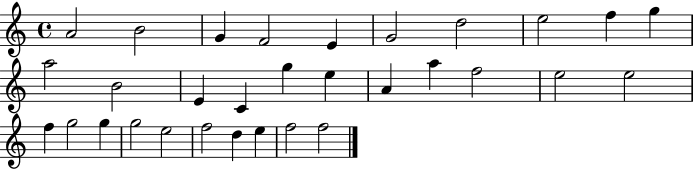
A4/h B4/h G4/q F4/h E4/q G4/h D5/h E5/h F5/q G5/q A5/h B4/h E4/q C4/q G5/q E5/q A4/q A5/q F5/h E5/h E5/h F5/q G5/h G5/q G5/h E5/h F5/h D5/q E5/q F5/h F5/h